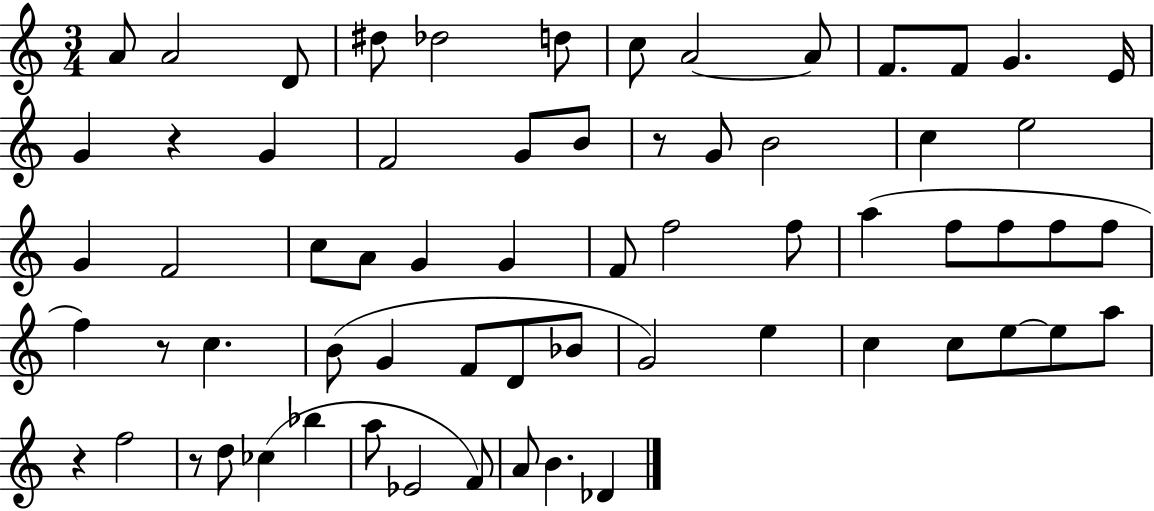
A4/e A4/h D4/e D#5/e Db5/h D5/e C5/e A4/h A4/e F4/e. F4/e G4/q. E4/s G4/q R/q G4/q F4/h G4/e B4/e R/e G4/e B4/h C5/q E5/h G4/q F4/h C5/e A4/e G4/q G4/q F4/e F5/h F5/e A5/q F5/e F5/e F5/e F5/e F5/q R/e C5/q. B4/e G4/q F4/e D4/e Bb4/e G4/h E5/q C5/q C5/e E5/e E5/e A5/e R/q F5/h R/e D5/e Cb5/q Bb5/q A5/e Eb4/h F4/e A4/e B4/q. Db4/q